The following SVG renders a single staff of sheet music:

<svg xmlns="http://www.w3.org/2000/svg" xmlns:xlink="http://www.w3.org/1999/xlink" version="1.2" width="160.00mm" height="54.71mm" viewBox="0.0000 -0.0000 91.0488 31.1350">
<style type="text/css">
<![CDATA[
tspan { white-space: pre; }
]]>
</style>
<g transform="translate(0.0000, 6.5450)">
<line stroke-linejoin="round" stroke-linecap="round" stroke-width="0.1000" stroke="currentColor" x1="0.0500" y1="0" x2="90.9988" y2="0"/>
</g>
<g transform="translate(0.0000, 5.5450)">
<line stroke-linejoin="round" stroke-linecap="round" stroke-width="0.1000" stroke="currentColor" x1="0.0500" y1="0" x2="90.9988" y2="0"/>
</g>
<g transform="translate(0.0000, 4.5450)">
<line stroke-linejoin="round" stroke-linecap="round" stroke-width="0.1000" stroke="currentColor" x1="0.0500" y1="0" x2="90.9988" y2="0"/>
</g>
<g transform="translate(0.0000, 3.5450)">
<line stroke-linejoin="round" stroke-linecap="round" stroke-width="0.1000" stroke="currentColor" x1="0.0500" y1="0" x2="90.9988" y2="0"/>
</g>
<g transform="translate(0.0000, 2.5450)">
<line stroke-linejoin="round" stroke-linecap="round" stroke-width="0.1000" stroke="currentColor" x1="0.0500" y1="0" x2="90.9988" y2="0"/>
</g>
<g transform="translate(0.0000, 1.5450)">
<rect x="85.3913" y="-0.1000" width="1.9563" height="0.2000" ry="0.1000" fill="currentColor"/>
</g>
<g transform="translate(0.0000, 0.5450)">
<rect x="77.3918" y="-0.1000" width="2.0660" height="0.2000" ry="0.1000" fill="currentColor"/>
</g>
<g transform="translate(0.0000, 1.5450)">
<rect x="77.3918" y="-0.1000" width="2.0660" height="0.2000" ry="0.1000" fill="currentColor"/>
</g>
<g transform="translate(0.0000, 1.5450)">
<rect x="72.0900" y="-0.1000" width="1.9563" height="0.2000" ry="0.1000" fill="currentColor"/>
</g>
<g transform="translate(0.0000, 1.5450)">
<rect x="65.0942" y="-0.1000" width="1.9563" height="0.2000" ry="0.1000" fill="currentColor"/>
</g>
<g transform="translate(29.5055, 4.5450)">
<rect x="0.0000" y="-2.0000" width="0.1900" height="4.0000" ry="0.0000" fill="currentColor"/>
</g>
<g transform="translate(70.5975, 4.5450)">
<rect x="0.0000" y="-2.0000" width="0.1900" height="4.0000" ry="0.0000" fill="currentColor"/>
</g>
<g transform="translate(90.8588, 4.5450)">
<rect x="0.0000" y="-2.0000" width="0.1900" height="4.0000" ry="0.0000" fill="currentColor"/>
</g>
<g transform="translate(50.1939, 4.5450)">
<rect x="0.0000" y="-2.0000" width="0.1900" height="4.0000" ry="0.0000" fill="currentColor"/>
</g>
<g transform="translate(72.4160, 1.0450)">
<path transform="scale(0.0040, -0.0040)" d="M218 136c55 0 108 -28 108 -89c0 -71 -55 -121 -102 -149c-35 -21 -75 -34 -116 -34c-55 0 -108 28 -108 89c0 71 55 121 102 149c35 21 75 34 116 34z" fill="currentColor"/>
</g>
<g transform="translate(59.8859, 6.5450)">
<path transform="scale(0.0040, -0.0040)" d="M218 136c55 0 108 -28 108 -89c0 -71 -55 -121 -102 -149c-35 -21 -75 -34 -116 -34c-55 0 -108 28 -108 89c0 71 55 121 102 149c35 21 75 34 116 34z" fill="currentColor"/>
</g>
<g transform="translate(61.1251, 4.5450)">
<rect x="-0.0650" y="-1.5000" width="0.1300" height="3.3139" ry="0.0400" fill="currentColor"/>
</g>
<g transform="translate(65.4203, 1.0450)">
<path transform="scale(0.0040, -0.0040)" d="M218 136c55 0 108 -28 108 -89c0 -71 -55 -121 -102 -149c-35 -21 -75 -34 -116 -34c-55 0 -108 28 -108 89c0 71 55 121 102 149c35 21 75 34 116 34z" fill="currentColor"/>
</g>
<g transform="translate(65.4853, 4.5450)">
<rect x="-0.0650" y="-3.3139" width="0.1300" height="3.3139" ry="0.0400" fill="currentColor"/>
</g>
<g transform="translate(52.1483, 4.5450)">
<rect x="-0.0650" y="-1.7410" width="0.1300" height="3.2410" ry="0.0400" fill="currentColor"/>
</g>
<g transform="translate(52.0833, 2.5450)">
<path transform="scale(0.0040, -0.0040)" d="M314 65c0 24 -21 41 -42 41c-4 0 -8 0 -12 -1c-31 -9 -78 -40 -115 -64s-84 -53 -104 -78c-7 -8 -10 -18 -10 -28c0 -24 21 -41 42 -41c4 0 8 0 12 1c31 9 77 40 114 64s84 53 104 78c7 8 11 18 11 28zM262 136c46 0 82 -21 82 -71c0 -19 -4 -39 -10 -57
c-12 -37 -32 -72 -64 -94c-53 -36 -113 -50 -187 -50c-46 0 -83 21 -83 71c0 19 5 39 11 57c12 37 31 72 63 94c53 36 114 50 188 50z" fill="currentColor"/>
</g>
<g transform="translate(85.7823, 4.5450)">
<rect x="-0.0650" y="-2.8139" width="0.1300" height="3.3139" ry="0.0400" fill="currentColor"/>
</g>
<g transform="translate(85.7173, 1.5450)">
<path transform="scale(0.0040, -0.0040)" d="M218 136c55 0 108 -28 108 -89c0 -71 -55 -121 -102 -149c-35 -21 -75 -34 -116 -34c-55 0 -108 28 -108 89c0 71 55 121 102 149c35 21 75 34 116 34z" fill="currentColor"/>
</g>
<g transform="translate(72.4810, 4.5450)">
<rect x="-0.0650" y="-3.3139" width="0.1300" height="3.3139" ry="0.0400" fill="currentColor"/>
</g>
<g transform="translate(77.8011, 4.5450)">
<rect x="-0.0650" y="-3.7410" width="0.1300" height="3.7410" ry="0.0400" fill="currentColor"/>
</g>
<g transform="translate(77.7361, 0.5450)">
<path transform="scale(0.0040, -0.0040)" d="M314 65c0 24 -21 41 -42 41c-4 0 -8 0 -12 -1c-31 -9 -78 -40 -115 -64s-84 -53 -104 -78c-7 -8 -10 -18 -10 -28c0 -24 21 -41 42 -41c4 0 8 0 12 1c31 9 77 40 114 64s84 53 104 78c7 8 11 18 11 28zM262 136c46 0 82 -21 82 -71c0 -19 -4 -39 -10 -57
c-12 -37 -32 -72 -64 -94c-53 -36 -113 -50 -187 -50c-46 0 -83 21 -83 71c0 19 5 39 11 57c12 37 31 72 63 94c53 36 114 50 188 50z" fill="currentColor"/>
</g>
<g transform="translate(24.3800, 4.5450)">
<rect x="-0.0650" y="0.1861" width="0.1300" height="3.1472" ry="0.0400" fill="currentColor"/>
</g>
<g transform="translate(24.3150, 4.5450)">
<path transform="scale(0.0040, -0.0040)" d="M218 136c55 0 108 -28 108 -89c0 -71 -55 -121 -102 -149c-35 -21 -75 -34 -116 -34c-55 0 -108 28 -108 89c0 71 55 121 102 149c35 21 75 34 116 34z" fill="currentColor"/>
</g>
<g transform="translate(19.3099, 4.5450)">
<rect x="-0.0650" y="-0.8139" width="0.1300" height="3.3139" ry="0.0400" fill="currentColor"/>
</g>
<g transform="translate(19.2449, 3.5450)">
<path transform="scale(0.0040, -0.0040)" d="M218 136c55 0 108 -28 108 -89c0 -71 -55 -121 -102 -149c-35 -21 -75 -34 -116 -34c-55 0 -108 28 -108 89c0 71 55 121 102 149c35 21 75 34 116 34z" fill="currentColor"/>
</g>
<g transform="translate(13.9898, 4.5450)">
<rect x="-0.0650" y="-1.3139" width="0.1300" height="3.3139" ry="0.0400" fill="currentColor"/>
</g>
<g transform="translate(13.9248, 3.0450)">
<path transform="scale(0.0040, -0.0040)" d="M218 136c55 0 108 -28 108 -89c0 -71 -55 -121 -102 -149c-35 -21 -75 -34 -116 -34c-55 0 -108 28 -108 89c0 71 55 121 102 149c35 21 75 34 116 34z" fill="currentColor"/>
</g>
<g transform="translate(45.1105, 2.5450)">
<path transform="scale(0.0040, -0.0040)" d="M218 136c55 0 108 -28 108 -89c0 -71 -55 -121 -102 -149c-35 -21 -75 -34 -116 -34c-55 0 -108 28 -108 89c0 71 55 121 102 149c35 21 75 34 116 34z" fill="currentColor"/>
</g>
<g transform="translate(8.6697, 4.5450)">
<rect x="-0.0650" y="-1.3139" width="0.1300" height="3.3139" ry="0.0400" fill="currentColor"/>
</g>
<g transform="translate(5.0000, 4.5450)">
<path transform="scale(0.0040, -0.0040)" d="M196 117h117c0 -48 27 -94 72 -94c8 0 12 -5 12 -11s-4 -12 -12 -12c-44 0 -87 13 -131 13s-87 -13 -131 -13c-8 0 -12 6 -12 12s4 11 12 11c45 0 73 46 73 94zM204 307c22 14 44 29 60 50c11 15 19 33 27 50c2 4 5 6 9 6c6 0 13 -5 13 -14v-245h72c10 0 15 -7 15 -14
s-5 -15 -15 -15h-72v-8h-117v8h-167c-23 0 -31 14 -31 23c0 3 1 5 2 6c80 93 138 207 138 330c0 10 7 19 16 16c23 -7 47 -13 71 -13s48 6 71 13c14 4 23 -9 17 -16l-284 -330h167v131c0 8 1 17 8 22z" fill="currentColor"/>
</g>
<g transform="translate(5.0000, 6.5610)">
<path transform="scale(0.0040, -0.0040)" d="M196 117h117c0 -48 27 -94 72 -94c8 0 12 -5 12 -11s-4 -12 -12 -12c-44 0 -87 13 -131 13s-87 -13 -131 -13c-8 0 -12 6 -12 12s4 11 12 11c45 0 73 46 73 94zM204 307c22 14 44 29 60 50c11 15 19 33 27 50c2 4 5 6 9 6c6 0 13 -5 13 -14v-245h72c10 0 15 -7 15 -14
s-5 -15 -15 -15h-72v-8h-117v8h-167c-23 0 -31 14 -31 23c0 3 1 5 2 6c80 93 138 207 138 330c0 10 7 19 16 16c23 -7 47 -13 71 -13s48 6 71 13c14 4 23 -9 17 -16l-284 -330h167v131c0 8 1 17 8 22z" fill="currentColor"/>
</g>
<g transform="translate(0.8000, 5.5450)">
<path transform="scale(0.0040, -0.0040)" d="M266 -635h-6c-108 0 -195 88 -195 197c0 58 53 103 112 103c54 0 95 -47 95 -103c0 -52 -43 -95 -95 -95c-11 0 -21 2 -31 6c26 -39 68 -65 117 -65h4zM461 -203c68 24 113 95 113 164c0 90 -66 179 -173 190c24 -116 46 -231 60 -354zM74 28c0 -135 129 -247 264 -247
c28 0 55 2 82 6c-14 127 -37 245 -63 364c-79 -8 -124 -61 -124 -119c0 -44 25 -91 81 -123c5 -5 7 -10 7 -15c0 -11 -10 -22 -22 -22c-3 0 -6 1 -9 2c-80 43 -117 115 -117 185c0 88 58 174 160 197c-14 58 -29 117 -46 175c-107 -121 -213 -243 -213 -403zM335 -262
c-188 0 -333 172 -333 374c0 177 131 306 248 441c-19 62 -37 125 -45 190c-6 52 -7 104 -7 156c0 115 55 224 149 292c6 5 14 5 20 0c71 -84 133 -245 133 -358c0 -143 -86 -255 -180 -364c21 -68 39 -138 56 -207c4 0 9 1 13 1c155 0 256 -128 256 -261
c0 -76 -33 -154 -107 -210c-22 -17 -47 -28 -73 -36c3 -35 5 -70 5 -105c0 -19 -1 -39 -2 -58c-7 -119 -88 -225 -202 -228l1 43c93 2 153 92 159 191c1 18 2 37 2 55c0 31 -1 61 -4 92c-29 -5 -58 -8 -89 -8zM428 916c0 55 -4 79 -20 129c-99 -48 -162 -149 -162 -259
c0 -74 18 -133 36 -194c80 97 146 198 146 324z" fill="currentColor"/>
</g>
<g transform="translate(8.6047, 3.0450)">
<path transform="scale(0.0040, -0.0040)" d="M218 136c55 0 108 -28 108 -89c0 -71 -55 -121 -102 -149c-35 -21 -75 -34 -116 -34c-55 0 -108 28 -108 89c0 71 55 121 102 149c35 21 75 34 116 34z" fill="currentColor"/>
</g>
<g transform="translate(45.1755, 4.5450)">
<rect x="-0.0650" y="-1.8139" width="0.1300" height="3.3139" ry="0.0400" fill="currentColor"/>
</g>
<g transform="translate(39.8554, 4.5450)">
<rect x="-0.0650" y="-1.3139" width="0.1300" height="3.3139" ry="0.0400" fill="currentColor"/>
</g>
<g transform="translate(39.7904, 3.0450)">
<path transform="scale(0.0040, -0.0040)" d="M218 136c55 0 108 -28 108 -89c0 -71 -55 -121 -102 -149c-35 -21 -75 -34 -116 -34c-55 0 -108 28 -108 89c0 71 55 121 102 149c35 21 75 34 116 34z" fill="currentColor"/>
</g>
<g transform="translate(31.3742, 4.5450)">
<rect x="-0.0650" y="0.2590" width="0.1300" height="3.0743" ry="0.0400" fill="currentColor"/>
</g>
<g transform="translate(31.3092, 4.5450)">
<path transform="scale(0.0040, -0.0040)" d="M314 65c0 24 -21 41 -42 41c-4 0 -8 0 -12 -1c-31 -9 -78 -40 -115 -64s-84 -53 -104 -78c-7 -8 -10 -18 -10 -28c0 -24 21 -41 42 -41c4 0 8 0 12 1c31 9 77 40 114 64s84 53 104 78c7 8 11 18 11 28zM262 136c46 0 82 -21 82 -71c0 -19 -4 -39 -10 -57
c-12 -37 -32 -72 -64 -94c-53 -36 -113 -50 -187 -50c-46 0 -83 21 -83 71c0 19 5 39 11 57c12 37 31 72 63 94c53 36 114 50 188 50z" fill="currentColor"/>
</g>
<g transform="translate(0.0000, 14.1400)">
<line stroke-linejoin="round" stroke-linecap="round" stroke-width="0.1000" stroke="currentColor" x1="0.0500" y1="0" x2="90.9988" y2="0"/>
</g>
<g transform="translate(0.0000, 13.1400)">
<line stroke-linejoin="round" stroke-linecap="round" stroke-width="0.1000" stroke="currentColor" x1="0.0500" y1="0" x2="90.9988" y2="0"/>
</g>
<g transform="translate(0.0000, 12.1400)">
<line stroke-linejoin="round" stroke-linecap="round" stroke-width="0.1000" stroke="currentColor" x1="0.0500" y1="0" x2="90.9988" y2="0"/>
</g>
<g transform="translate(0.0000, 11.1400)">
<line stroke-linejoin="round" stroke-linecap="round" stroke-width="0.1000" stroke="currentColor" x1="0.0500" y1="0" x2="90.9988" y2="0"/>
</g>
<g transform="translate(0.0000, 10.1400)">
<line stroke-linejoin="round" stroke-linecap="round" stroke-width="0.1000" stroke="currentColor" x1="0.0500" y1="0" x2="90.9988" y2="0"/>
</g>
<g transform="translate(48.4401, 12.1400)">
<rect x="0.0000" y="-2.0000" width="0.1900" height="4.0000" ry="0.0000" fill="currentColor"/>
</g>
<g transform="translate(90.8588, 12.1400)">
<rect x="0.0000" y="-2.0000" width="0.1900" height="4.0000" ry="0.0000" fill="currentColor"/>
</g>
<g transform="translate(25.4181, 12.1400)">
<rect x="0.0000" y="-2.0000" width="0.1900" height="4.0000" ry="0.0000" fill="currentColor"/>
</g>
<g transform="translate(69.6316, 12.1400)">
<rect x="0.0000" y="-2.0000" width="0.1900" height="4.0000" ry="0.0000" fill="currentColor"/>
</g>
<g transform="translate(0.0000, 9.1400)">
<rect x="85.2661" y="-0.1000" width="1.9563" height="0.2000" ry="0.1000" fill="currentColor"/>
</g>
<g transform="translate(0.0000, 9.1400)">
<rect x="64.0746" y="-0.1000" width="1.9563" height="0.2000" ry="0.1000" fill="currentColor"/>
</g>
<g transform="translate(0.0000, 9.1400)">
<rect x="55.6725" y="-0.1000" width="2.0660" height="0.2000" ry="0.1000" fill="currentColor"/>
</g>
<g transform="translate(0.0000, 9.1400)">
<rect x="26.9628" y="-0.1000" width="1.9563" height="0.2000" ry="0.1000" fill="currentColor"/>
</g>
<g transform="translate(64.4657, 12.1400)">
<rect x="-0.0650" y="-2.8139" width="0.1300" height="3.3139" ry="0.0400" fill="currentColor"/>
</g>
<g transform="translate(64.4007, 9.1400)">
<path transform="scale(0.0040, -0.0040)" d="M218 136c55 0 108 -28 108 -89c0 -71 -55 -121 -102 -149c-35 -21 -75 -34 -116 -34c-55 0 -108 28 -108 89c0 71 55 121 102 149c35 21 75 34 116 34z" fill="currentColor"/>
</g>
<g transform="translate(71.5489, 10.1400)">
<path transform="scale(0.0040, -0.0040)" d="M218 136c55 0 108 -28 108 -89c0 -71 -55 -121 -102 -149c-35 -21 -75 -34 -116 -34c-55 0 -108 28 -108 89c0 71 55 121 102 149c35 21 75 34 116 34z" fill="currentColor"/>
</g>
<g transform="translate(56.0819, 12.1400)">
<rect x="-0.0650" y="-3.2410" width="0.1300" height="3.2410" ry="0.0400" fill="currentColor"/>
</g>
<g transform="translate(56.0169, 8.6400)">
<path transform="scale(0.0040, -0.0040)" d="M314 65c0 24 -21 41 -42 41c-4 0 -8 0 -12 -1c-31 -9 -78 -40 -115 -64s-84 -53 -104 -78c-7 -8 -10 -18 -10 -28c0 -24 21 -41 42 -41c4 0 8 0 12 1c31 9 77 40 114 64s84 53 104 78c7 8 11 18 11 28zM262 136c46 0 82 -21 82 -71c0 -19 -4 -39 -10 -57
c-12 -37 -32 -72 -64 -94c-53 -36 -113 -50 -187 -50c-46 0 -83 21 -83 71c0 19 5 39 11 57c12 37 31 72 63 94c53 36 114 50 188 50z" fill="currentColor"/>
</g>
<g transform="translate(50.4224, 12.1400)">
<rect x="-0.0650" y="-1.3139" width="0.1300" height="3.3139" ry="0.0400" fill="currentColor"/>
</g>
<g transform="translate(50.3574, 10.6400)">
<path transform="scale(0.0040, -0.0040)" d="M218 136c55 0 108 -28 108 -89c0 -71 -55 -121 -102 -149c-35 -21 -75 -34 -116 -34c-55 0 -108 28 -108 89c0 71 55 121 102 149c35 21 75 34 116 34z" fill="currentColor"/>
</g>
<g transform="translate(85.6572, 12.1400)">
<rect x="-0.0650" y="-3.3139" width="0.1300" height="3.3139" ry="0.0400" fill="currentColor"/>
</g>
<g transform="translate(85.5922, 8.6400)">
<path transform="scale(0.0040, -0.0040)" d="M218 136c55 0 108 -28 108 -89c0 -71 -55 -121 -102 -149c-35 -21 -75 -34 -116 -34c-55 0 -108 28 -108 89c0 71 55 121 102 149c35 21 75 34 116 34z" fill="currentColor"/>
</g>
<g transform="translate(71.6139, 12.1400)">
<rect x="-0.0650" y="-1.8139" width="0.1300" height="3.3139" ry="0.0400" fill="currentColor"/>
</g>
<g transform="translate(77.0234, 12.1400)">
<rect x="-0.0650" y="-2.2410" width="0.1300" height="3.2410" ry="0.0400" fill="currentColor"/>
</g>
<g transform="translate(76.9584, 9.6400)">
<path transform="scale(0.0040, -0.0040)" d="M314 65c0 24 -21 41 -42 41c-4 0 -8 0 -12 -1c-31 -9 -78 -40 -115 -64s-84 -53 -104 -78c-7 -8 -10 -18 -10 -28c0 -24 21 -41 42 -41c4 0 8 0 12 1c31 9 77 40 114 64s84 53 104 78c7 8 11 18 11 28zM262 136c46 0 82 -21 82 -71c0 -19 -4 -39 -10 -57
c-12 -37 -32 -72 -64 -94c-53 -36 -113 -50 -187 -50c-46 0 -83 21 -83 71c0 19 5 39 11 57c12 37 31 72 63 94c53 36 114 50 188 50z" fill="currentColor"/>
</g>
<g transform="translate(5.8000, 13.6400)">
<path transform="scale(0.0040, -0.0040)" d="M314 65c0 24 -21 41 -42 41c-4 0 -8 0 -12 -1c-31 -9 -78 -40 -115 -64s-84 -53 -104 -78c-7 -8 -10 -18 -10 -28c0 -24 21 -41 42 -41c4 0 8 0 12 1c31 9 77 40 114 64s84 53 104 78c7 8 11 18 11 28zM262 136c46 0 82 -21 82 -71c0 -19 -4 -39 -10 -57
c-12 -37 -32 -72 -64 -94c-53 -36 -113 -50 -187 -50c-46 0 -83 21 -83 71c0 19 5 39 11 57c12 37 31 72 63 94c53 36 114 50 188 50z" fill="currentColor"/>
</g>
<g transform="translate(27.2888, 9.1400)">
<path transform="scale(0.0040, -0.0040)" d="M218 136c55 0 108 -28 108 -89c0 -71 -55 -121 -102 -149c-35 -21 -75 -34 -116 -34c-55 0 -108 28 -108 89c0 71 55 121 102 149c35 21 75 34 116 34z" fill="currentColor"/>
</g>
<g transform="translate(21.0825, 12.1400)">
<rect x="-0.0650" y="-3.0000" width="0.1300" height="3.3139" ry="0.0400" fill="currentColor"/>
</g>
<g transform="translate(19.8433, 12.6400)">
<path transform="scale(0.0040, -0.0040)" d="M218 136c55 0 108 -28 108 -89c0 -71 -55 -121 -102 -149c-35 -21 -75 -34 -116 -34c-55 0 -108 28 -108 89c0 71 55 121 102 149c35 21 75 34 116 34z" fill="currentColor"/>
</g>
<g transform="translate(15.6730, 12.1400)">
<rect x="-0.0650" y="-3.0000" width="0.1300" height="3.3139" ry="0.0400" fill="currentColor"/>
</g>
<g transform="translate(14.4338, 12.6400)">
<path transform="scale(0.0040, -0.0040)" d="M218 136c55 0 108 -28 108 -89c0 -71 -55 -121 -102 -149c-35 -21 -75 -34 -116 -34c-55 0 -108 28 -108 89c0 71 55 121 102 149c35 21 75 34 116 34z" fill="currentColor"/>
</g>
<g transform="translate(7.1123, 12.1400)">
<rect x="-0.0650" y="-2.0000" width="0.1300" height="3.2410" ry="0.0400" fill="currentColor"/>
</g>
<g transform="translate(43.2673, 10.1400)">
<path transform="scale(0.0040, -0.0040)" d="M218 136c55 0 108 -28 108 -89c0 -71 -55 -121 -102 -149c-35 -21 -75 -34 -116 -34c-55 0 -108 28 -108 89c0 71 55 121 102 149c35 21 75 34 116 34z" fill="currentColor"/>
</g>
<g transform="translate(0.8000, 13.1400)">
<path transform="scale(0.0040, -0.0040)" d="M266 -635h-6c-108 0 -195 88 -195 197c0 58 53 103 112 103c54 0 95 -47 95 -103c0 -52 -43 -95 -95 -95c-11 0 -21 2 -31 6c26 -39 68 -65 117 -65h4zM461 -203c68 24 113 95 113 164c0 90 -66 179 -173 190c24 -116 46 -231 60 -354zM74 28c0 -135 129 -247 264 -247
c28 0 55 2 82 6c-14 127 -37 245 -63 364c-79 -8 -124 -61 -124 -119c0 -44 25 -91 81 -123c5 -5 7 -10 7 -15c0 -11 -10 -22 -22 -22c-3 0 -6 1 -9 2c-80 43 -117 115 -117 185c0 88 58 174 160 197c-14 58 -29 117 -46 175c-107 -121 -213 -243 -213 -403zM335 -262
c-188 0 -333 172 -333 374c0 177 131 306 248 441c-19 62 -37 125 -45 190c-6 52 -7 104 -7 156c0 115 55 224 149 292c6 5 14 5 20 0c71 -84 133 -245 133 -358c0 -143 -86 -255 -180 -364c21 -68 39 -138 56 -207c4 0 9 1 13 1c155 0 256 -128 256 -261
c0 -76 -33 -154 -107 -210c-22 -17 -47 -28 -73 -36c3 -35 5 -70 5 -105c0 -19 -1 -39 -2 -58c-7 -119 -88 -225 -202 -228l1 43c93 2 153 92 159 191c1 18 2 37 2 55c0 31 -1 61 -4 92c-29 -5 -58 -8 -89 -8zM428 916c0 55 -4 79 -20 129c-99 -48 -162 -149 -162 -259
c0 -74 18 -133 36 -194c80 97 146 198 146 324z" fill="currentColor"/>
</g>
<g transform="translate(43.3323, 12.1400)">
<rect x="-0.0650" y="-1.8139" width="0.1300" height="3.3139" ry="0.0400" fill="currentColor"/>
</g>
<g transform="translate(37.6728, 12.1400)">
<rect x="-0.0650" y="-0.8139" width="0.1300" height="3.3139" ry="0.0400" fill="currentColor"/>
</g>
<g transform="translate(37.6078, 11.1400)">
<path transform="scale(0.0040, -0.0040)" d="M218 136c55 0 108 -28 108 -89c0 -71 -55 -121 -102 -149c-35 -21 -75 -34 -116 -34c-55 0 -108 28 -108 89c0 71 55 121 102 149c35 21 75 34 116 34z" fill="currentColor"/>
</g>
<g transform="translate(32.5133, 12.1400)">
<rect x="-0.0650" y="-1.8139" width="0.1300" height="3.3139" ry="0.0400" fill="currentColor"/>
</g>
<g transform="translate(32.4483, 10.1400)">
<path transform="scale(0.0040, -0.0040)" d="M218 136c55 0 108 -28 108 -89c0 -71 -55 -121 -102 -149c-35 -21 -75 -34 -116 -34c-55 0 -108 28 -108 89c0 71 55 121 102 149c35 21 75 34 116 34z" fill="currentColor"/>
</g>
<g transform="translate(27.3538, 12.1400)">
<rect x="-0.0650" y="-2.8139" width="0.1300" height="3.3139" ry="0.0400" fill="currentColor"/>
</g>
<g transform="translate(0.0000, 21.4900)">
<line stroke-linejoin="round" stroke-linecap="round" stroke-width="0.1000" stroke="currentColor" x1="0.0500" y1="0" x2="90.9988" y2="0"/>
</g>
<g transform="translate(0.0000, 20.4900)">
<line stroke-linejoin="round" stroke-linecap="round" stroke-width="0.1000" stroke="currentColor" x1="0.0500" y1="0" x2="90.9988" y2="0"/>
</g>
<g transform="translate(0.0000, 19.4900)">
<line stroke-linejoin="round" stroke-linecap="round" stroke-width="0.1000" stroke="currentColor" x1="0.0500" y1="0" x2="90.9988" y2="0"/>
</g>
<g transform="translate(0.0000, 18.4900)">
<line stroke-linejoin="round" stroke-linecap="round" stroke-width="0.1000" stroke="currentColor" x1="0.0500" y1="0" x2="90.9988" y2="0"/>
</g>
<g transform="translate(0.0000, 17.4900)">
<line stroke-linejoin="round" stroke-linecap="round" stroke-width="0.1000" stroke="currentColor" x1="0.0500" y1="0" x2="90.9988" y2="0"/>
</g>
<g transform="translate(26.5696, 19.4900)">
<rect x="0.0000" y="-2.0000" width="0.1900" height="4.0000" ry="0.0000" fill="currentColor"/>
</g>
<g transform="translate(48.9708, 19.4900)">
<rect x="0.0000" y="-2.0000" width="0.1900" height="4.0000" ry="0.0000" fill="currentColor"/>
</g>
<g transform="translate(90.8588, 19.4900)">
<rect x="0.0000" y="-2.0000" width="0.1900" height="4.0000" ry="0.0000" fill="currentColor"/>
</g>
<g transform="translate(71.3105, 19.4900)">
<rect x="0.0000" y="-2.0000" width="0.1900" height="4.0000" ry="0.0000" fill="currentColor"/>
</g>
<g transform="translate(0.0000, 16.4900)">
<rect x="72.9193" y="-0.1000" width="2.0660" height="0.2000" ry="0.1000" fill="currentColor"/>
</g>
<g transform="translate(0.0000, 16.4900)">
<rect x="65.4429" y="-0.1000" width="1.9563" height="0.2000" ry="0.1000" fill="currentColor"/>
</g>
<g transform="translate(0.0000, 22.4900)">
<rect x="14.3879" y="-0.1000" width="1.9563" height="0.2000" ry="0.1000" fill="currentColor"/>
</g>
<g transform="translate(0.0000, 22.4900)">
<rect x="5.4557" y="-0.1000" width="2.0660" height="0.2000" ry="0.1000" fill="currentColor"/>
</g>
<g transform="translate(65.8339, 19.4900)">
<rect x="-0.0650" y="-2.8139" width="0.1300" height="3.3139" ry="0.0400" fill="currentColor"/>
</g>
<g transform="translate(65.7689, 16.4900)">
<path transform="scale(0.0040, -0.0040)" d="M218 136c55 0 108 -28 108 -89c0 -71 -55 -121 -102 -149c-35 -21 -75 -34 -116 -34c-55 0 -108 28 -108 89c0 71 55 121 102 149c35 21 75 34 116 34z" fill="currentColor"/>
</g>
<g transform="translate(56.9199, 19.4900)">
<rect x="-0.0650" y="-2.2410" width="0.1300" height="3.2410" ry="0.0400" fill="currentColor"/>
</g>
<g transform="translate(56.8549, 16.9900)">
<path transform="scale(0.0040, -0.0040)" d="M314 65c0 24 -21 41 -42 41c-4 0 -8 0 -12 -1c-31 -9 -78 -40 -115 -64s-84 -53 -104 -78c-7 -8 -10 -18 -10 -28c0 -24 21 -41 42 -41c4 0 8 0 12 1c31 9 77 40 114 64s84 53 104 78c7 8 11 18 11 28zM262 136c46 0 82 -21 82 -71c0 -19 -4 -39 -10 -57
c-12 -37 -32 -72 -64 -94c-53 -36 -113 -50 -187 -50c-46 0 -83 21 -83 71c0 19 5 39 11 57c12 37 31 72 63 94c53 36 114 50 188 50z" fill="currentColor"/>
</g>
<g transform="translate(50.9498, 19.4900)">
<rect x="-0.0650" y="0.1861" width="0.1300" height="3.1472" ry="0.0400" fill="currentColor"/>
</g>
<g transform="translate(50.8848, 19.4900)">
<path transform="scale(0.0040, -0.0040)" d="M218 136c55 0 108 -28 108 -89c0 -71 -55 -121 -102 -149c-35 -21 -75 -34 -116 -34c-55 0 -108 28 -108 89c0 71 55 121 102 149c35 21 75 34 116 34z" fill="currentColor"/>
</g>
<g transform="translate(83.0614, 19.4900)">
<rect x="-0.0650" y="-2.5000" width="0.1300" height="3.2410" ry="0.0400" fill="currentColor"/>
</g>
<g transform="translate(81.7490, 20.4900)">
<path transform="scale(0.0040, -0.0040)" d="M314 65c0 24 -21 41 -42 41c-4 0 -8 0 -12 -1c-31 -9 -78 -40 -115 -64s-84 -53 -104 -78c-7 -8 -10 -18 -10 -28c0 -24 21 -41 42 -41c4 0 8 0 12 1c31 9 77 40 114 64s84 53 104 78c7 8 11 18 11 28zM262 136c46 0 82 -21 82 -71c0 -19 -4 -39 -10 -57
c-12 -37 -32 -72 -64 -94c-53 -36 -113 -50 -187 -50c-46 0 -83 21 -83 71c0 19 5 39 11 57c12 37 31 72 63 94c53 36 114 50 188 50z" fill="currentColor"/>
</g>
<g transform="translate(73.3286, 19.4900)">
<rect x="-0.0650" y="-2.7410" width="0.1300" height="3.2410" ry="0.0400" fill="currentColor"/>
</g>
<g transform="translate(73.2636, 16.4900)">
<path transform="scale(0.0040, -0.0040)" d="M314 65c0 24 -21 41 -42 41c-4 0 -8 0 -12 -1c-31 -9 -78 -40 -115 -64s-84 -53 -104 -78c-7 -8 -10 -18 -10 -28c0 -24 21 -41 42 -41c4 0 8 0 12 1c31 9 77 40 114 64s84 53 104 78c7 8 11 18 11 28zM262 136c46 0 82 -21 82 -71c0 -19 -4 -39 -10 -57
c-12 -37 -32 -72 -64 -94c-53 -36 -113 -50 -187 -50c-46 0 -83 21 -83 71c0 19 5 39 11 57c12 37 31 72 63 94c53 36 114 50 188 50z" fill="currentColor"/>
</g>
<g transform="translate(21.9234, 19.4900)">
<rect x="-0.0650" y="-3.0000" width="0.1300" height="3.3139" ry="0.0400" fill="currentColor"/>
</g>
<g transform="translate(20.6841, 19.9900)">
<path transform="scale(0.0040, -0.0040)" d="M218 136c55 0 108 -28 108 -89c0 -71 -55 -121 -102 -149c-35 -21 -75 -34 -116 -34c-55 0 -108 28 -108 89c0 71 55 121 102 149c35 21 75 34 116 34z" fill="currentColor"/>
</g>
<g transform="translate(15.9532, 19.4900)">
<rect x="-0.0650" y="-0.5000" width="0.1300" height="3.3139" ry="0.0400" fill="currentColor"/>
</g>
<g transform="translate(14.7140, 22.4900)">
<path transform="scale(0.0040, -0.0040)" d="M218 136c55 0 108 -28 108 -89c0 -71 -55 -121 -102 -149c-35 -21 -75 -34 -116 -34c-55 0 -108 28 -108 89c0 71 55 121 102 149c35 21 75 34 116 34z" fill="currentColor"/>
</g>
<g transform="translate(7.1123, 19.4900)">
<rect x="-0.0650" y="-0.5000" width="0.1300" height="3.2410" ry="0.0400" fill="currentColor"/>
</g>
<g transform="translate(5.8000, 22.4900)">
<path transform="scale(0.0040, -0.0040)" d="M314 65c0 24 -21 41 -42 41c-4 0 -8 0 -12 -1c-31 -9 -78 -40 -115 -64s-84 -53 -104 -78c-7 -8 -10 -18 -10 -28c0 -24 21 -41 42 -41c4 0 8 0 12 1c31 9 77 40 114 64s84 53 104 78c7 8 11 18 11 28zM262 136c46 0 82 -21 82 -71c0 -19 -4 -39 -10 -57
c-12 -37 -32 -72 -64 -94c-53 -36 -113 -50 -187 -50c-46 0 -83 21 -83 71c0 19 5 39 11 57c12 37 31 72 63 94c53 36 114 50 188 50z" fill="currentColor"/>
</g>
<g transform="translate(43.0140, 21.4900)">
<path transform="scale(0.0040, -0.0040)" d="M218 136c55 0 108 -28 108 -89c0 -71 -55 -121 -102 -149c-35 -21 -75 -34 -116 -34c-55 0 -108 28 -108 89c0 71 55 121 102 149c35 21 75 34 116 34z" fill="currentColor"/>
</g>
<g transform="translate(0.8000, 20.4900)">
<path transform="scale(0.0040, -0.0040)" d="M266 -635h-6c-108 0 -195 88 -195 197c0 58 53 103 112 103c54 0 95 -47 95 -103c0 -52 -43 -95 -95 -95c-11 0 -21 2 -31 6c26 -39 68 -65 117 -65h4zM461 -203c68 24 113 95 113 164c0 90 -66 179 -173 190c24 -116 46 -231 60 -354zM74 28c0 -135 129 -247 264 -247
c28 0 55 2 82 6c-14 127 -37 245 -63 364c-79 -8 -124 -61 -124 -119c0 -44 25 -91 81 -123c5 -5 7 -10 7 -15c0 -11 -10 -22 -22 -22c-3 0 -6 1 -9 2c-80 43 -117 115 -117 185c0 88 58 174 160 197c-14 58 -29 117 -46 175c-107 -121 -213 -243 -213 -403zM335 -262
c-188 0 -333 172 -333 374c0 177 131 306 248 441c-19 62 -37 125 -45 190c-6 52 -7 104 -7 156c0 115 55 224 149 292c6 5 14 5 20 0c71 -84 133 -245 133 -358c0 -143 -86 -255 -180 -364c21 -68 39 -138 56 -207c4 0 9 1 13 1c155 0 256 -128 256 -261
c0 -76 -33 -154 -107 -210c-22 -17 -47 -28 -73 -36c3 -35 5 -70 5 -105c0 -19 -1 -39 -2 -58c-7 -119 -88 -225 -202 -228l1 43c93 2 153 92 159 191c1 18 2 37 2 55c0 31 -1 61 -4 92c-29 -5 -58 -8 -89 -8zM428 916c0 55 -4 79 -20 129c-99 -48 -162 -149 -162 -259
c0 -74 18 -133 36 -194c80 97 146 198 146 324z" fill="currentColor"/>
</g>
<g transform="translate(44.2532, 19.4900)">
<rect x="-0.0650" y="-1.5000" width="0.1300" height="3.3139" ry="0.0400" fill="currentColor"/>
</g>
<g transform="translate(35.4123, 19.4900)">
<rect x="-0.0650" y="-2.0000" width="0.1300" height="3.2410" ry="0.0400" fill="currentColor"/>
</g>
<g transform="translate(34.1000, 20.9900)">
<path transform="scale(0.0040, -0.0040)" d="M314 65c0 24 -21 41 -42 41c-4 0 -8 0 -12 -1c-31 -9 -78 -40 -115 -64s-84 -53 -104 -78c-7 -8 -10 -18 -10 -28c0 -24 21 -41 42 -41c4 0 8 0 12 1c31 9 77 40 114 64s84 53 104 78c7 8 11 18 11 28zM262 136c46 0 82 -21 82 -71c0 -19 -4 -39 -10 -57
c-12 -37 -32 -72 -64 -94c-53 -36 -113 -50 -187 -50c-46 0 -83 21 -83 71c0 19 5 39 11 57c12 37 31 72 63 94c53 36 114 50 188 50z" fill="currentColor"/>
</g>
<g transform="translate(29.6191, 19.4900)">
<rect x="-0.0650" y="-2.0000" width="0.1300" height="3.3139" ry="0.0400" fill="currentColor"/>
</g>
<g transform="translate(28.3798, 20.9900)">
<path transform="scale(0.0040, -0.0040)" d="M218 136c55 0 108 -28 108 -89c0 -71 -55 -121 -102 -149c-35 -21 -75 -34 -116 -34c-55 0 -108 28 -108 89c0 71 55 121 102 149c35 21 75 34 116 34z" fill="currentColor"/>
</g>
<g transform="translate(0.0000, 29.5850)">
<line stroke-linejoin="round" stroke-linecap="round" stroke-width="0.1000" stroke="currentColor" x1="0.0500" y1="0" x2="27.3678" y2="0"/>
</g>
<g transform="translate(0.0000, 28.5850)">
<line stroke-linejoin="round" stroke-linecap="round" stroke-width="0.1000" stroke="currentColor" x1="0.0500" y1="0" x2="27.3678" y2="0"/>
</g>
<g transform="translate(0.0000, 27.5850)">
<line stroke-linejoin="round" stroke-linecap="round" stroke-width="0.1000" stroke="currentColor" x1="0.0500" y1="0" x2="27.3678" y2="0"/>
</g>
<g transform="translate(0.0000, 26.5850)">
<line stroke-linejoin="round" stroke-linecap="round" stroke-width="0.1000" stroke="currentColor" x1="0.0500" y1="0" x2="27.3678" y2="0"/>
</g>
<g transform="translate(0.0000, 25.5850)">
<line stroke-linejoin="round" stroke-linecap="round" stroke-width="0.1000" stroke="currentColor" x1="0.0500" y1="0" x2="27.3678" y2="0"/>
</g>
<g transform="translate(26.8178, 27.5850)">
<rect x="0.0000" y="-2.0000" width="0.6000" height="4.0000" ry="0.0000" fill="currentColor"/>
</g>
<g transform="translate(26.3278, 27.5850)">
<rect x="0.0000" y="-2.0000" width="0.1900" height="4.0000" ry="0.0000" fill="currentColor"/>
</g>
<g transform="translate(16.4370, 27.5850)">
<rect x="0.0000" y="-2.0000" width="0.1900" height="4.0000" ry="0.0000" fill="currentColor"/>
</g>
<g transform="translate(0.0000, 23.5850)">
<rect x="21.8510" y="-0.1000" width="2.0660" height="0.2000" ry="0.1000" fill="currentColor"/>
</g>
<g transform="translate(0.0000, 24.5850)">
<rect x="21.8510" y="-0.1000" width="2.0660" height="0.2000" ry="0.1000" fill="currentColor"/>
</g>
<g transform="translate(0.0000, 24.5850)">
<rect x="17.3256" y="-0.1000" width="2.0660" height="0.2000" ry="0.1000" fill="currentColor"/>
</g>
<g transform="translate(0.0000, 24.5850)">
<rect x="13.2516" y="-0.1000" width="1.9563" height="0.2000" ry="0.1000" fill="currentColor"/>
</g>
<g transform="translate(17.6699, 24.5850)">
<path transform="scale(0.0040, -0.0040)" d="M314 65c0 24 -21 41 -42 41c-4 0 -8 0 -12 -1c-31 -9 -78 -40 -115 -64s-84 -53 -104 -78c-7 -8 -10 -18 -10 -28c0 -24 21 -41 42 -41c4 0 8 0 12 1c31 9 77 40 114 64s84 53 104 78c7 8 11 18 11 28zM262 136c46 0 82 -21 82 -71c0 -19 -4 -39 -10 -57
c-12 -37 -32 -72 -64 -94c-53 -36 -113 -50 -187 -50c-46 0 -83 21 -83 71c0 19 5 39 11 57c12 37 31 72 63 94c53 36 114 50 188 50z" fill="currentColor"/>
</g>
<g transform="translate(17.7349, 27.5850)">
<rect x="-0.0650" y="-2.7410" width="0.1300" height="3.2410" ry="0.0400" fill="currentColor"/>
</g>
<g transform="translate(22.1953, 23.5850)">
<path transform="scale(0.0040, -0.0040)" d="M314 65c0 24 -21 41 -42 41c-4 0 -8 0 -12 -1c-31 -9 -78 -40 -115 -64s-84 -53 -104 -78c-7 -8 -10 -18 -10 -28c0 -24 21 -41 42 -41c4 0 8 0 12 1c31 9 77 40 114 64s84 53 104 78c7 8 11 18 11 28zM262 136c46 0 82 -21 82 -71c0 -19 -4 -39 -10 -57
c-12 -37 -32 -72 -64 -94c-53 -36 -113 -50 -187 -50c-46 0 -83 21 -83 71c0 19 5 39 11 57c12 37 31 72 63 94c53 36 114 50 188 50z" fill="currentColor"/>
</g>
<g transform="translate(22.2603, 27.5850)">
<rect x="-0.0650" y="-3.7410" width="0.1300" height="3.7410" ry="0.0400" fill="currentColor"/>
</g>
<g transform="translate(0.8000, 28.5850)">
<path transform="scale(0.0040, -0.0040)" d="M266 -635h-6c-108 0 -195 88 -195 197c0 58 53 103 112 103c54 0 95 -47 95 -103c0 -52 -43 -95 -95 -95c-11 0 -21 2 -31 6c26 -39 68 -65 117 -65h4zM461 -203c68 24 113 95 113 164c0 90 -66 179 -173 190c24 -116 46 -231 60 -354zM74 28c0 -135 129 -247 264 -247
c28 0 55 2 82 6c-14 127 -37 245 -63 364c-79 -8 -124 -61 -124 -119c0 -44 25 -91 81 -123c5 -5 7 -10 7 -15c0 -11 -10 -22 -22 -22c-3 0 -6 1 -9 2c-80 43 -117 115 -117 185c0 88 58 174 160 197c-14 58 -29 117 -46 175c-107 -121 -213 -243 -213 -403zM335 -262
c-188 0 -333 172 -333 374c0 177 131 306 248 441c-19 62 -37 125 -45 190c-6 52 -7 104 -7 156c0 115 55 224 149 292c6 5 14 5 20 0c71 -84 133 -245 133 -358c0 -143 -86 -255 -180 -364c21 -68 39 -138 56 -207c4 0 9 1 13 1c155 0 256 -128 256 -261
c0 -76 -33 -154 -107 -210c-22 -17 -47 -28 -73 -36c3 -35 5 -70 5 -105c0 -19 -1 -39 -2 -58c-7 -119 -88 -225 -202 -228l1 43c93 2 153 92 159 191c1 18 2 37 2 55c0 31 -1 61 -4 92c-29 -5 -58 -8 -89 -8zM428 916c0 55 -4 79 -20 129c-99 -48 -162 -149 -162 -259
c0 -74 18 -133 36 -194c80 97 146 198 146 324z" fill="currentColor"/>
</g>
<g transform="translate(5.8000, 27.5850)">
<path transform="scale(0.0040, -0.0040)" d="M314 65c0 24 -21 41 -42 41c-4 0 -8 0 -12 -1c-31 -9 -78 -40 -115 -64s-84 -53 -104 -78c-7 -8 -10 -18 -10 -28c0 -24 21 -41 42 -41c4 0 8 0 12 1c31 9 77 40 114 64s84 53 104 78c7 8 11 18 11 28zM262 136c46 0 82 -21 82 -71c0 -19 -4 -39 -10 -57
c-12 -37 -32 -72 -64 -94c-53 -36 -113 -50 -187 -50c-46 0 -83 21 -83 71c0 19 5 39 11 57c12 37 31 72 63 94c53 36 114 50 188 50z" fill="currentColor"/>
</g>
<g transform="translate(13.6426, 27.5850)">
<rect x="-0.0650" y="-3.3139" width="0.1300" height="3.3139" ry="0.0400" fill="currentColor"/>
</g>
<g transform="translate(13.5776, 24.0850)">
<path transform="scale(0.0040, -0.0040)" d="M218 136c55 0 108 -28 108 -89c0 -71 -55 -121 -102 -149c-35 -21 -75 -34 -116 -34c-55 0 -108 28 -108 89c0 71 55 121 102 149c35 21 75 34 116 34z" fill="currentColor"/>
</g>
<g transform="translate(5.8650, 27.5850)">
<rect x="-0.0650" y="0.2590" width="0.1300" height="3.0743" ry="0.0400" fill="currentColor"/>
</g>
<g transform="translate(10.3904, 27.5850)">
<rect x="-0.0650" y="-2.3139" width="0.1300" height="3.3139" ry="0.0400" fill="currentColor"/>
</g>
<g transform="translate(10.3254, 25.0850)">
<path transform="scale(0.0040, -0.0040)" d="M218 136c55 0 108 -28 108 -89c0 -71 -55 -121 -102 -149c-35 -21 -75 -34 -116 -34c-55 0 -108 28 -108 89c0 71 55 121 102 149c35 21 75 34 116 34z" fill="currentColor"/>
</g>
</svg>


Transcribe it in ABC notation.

X:1
T:
M:4/4
L:1/8
K:C
e2 e2 d2 B2 | B4 e2 f2 | f4 E2 b2 | b2 c'4 a2 |
F4 A2 A2 | a2 f2 d2 f2 | e2 b4 a2 | f2 g4 b2 |
C4 C2 A2 | F2 F4 E2 | B2 g4 a2 | a4 G4 |
B4 g2 b2 | a4 c'4 |]